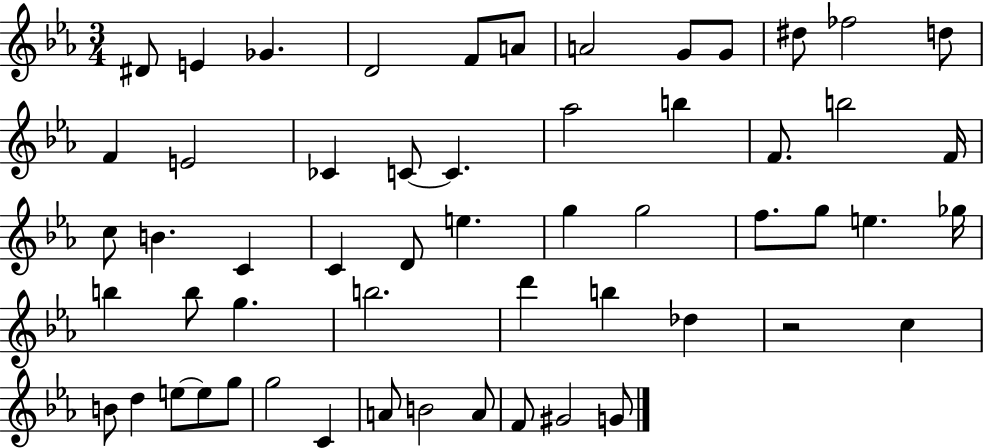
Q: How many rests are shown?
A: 1